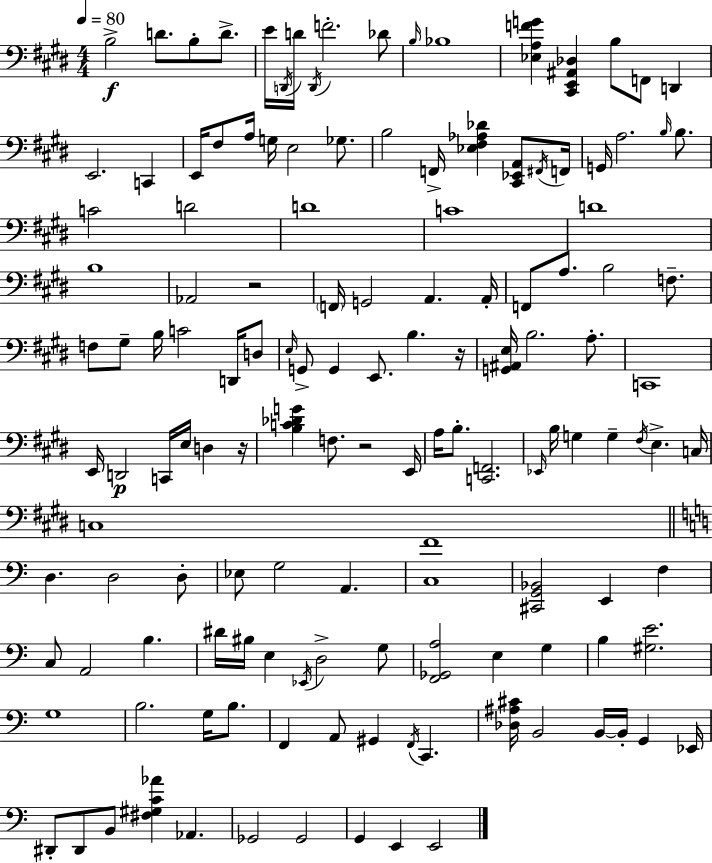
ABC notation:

X:1
T:
M:4/4
L:1/8
Q:1/4=80
K:E clef=bass
!f!!accent!B,4 =D3/2 .B, !accent!=D3/2 | E/2 {/=D,,/2} =D/2 {/=D,,/2} .=F6 _D | {B,/2} _B,8 | [_E,A,=F=G]2 [C,,=E,,^A,,_D,]2 B, =F,, =D,,2 |
E,,6 =C,,2 | E,,/2 F, A,/2 =G,/2 E,4 _G,3/2 | B,4 !accent!=F,,/2 [_E,^F,_A,_D]2 [C,,_E,,=A,,] {/^F,,/2} =F,,/2 | =G,,/2 A,6 {B,/2} B,3/2 |
=C4 =D4 | =D8 | =C8 | =D8 |
B,8 | _A,,4 z4 | =F,,/2 =G,,4 A,,3 .A,,/2 | =F,, A,3/2 B,4 !tenuto!=F,3/2 |
=F, !tenuto!G, B,/2 =C4 =D,,/2 =D, | {E,/2} !accent!=G,, =G,,2 E,,3/2 B,3 z/2 | [=G,,^A,,E,]/2 B,6 .=A,3/2 | =C,,8 |
E,,/2 !p!=D,,4 =C,,/2 E,/2 =D,2 z/2 | [B,=C_D=G]2 =F,3/2 z4 E,,/2 | A,/2 .B,3/2 [=C,,=F,,]6 | {_E,,/2} B,/2 =G,2 !tenuto!=G,2 {/F,/2} !accent!=E,3 =C,/2 |
=C,8 ||
K:C clef=bass
D,3 D,4 .D, | _E, G,4 A,,3 | [C,F]8 | [^C,,G,,_B,,]4 E,,2 F,2 |
C, A,,4 B,3 | ^D/2 ^B,/2 E,2 {/_E,,/2} !accent!=D,4 G, | [F,,_G,,A,]4 E,2 =G,2 | B,2 [^G,E]6 |
G,8 | B,6 G,/2 B,3/2 | F,,2 A,, ^G,,2 {/F,,/2} C,,3 | [_D,^A,^C]/2 B,,4 B,,/2- .B,,/2 G,,2 _E,,/2 |
.^D,, ^D,, B,, [^F,^G,C_A]2 _A,,3 | _G,,4 _G,,4 | G,,2 E,,2 E,,4 |]